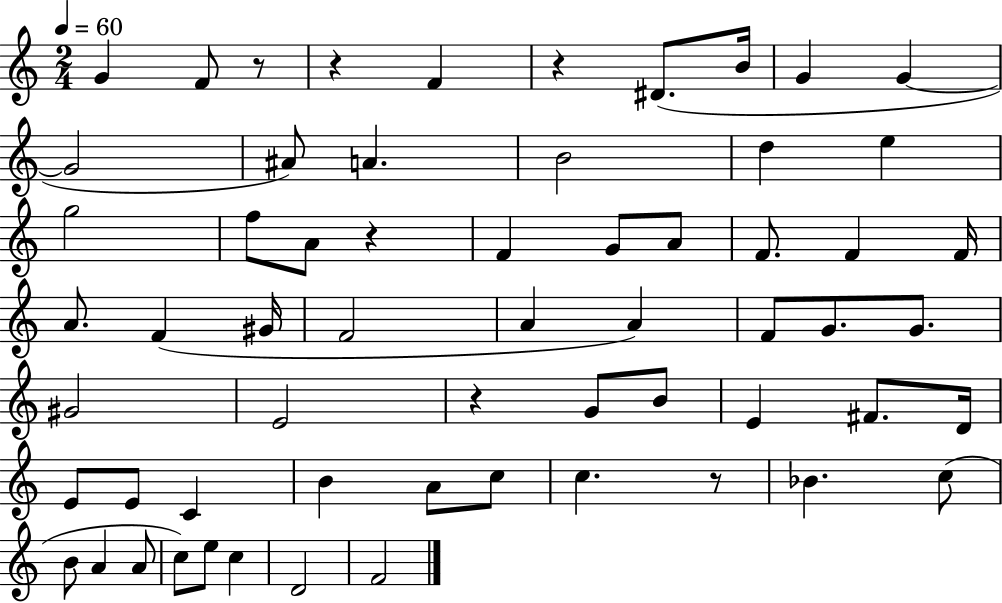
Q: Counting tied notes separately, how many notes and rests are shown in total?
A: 61